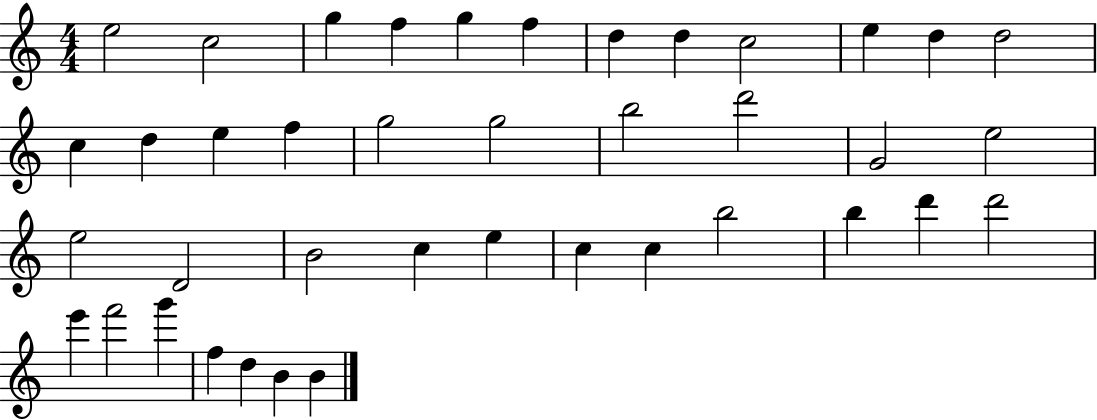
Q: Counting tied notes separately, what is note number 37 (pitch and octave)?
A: F5